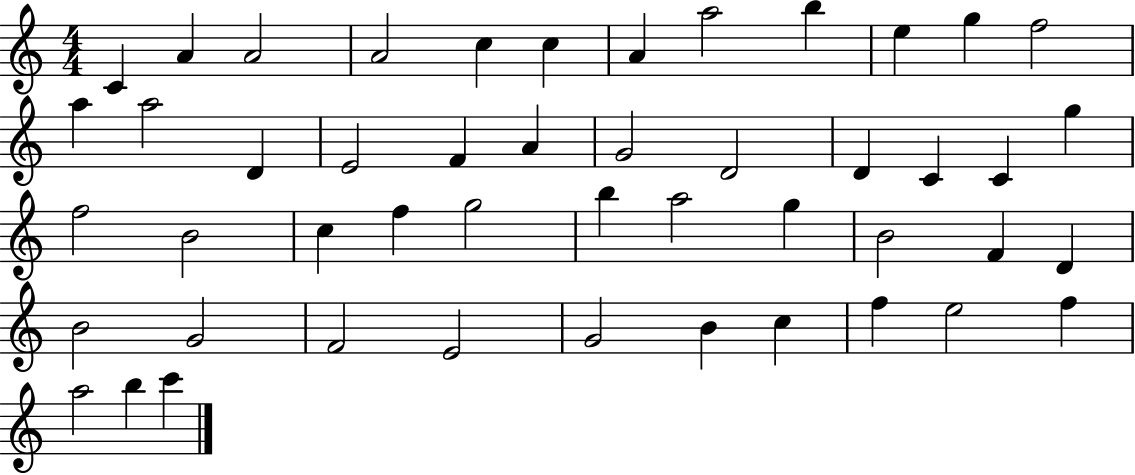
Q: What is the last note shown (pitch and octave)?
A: C6